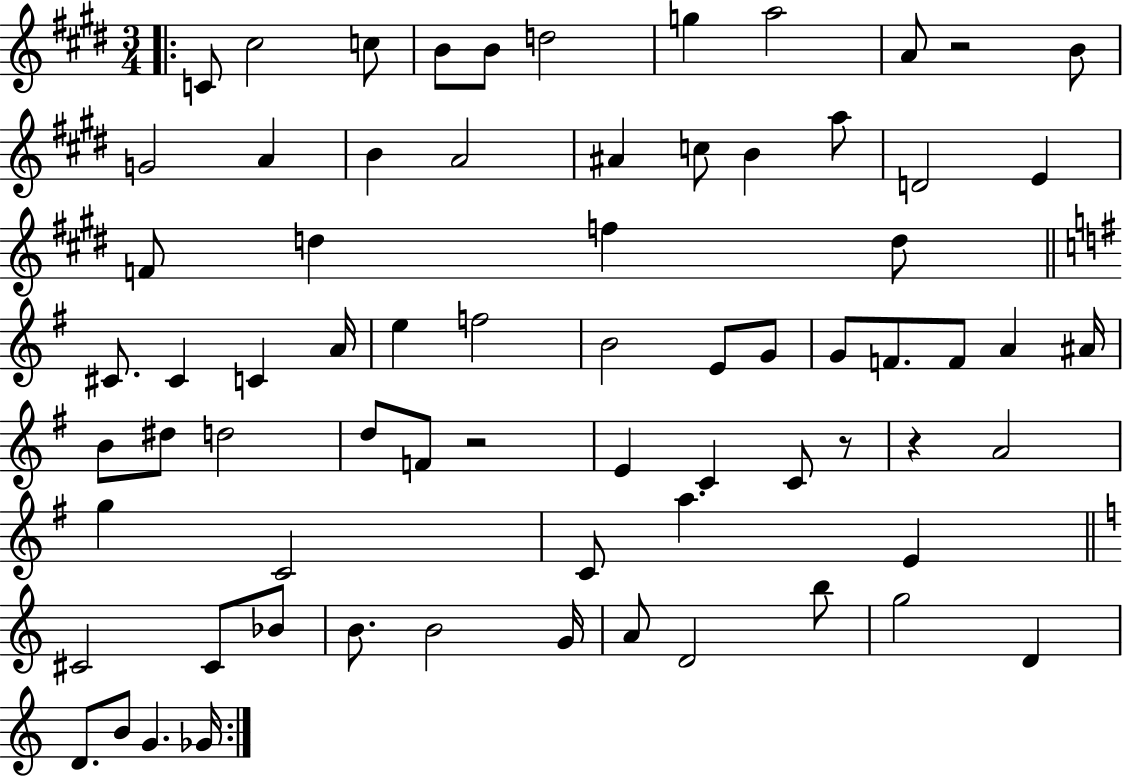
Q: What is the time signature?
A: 3/4